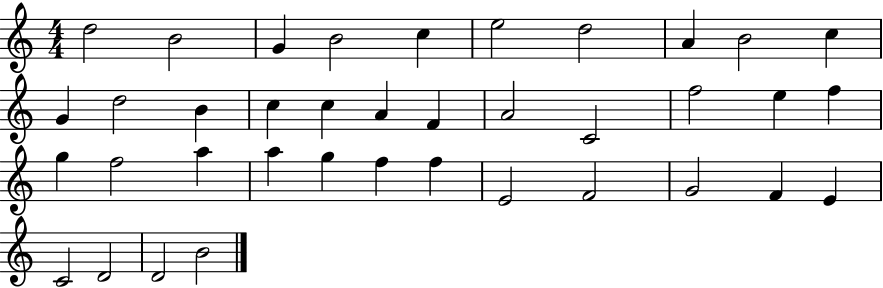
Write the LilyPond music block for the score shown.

{
  \clef treble
  \numericTimeSignature
  \time 4/4
  \key c \major
  d''2 b'2 | g'4 b'2 c''4 | e''2 d''2 | a'4 b'2 c''4 | \break g'4 d''2 b'4 | c''4 c''4 a'4 f'4 | a'2 c'2 | f''2 e''4 f''4 | \break g''4 f''2 a''4 | a''4 g''4 f''4 f''4 | e'2 f'2 | g'2 f'4 e'4 | \break c'2 d'2 | d'2 b'2 | \bar "|."
}